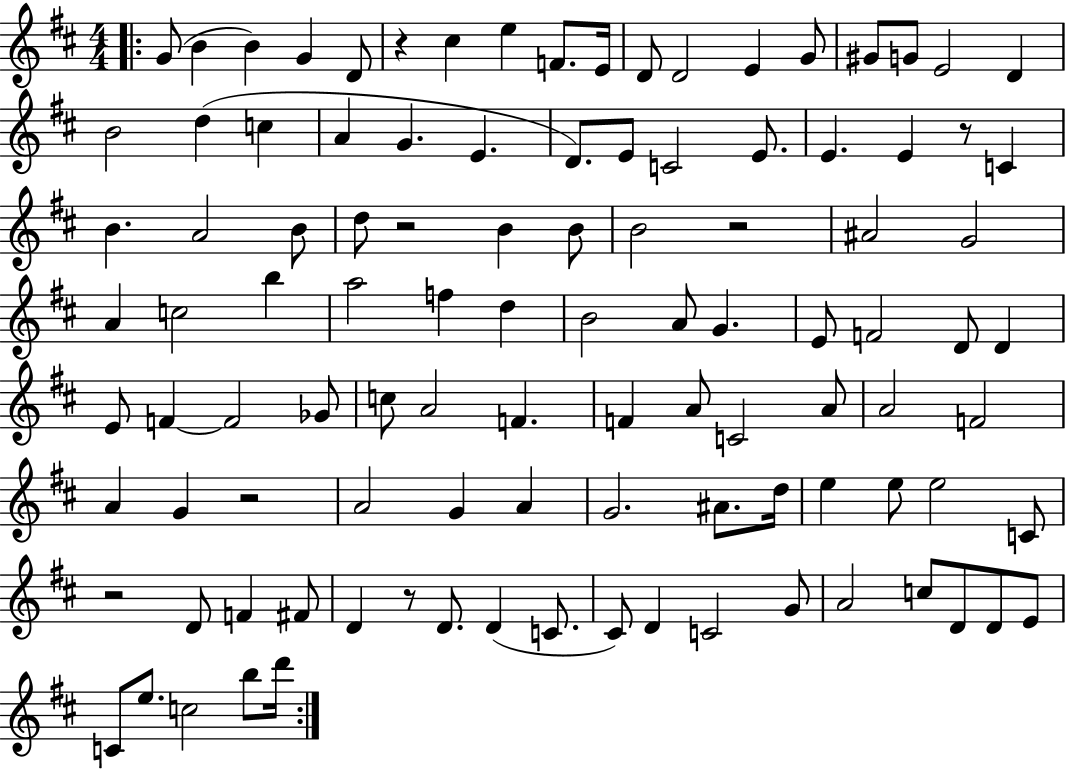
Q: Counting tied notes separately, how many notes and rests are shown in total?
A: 105